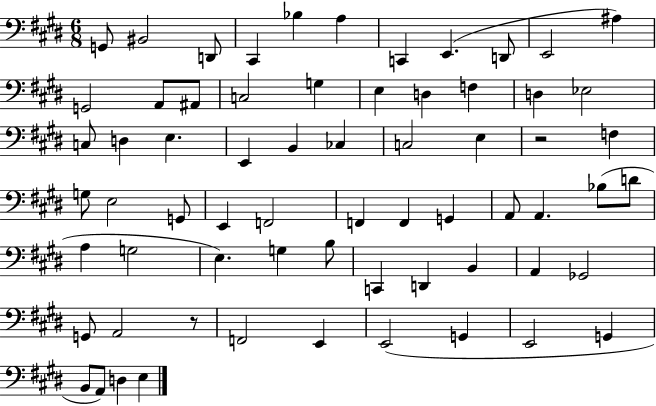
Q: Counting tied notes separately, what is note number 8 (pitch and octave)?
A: E2